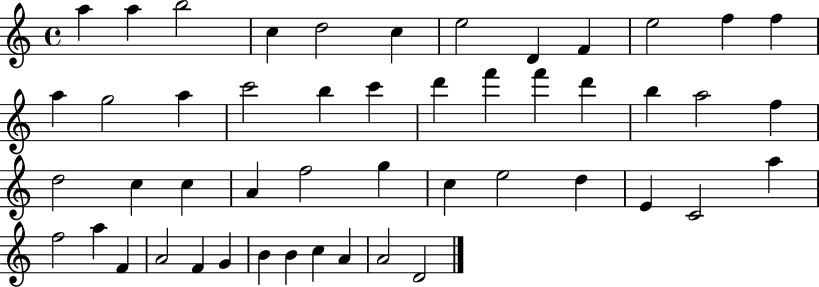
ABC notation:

X:1
T:
M:C
L:1/8
K:C
a2 a2 b4 | c2 d4 c2 | e4 D2 F2 | e4 f2 f2 |
a2 g4 a2 | c'4 b2 c'2 | d'2 f'2 f'2 d'2 | b2 a4 f2 |
d4 c2 c2 | A2 f4 g2 | c2 e4 d2 | E2 C4 a2 |
f4 a2 F2 | A4 F2 G2 | B2 B2 c2 A2 | A4 D4 |]